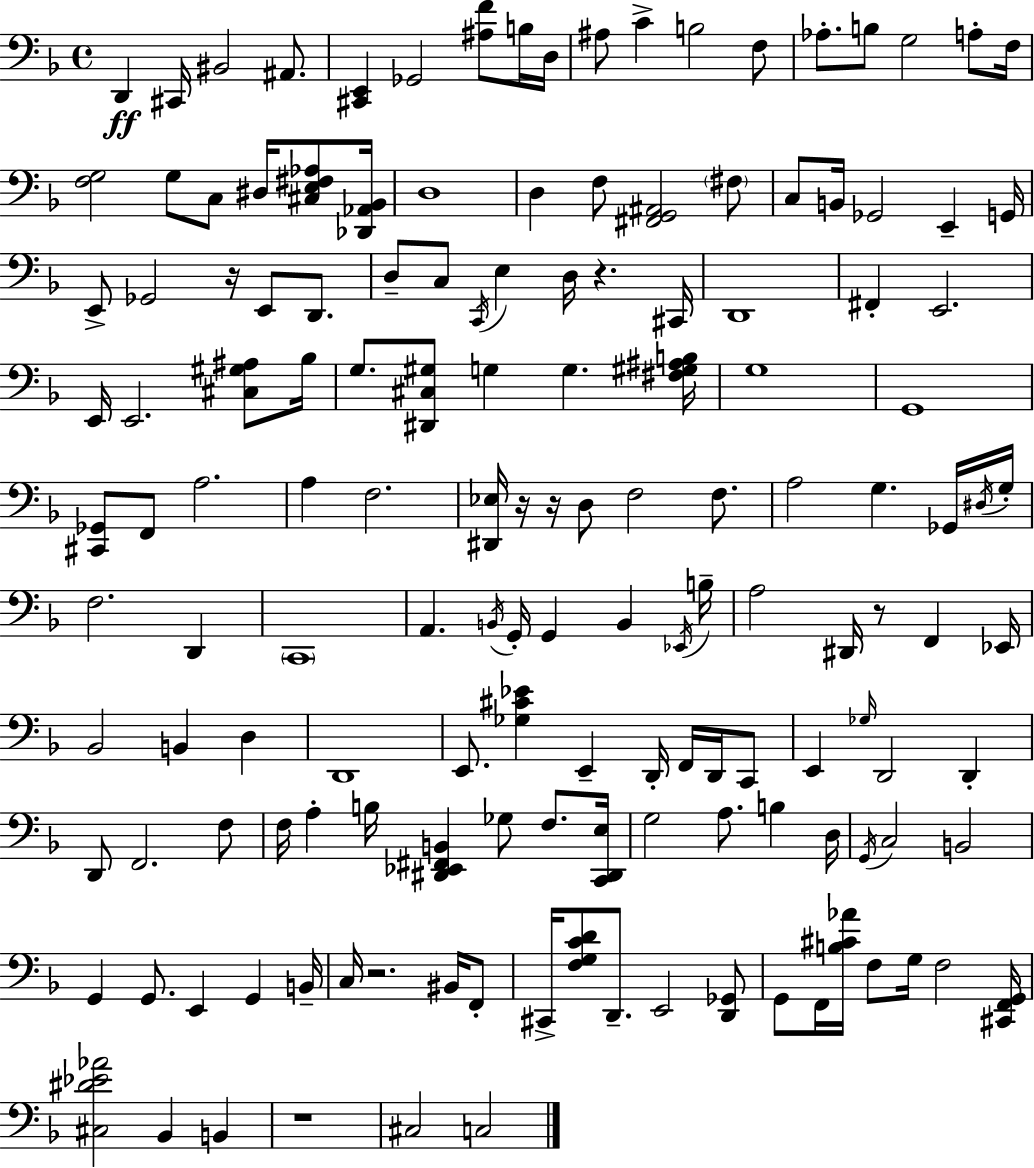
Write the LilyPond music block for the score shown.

{
  \clef bass
  \time 4/4
  \defaultTimeSignature
  \key d \minor
  d,4\ff cis,16 bis,2 ais,8. | <cis, e,>4 ges,2 <ais f'>8 b16 d16 | ais8 c'4-> b2 f8 | aes8.-. b8 g2 a8-. f16 | \break <f g>2 g8 c8 dis16 <cis e fis aes>8 <des, aes, bes,>16 | d1 | d4 f8 <fis, g, ais,>2 \parenthesize fis8 | c8 b,16 ges,2 e,4-- g,16 | \break e,8-> ges,2 r16 e,8 d,8. | d8-- c8 \acciaccatura { c,16 } e4 d16 r4. cis,16 | d,1 | fis,4-. e,2. | \break e,16 e,2. <cis gis ais>8 bes16 | g8. <dis, cis gis>8 g4 g4. <fis gis ais b>16 | g1 | g,1 | \break <cis, ges,>8 f,8 a2. | a4 f2. | <dis, ees>16 r16 r16 d8 f2 f8. | a2 g4. ges,16 \acciaccatura { dis16 } g16-. | \break f2. d,4 | \parenthesize c,1 | a,4. \acciaccatura { b,16 } g,16-. g,4 b,4 \acciaccatura { ees,16 } b16-- | a2 dis,16 r8 f,4 ees,16 | \break bes,2 b,4 d4 | d,1 | e,8. <ges cis' ees'>4 e,4-- d,16-. f,16 d,16 c,8 | e,4 \grace { ges16 } d,2 d,4-. | \break d,8 f,2. f8 | f16 a4-. b16 <dis, ees, fis, b,>4 ges8 f8. <c, dis, e>16 | g2 a8. b4 d16 | \acciaccatura { g,16 } c2 b,2 | \break g,4 g,8. e,4 g,4 b,16-- | c16 r2. bis,16 f,8-. | cis,16-> <f g c' d'>8 d,8.-- e,2 <d, ges,>8 | g,8 f,16 <b cis' aes'>16 f8 g16 f2 <cis, f, g,>16 | \break <cis dis' ees' aes'>2 bes,4 b,4 | r1 | cis2 c2 | \bar "|."
}